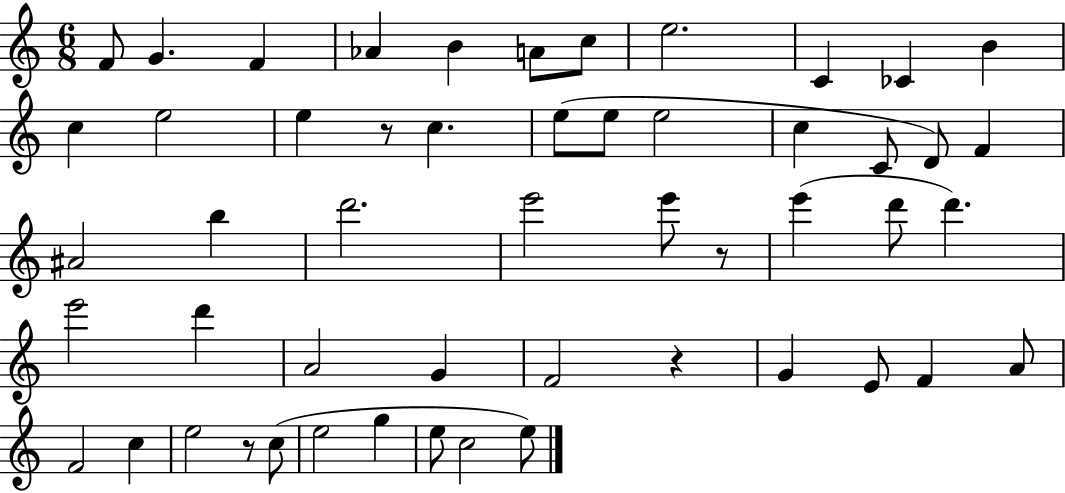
F4/e G4/q. F4/q Ab4/q B4/q A4/e C5/e E5/h. C4/q Cb4/q B4/q C5/q E5/h E5/q R/e C5/q. E5/e E5/e E5/h C5/q C4/e D4/e F4/q A#4/h B5/q D6/h. E6/h E6/e R/e E6/q D6/e D6/q. E6/h D6/q A4/h G4/q F4/h R/q G4/q E4/e F4/q A4/e F4/h C5/q E5/h R/e C5/e E5/h G5/q E5/e C5/h E5/e